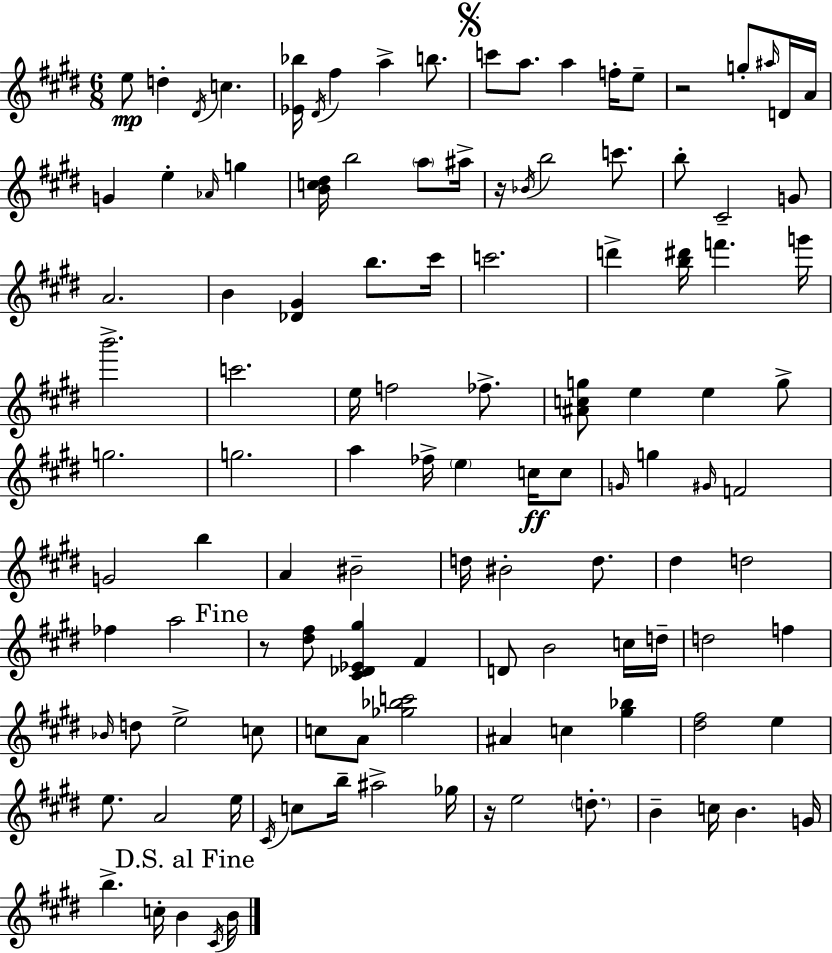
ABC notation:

X:1
T:
M:6/8
L:1/8
K:E
!mp!e .=d2 {/^D/2} =c3 | [_E_b]/2 {/D/2} f2 !accent!a2 =b3/2 !segno!| =c' a3/2 a2 .=f/2 !tenuto!e | z4 .=g {^a/2} =D/2 =A/2 |
=G2 .e2 {_A/2} =g2 | [B=cd]/2 b4 a !accent!^a/2 | z/2 {/_B/2} =b4 =c'3/2 | .b !tenuto!C4 =G |
A6 | B2 [_DG]2 b3/2 c'/2 | =c'6 | !accent!=d'2 [b^d']/2 =f'3 =g'/2 |
!accent!b'6 | =c'6 | e/2 =f4 !accent!_f3/2 | [^A=c=g] e2 e2 !accent!=g |
=g6 | =g6 | a2 !accent!_f/2 e2 !ff!=c/2 =c | {=G/2} =g2 {^G/2} =F4 |
=G4 b2 | A2 !tenuto!^B4 | =d/2 .^B4 =d3/2 | d2 =d4 |
_f2 a4 "^Fine"| z [df] [C_D_Eg]2 F2 | =D B4 =c/2 !tenuto!=d/2 | =d4 =f2 |
{_B/2} =d !accent!e4 =c | =c A [_g_b=c']4 | ^A2 =c2 [g_b]2 | [df]4 e2 |
e3/2 A4 e/2 | {/C/2} =c !tenuto!b/2 !accent!^a4 _g/2 | z/2 e4 .=d3/2 | !tenuto!B2 =c/2 B3 =G/2 |
!accent!b3 .=c/2 B2 {/^C/2} B/2 "^D.S. al Fine"|]